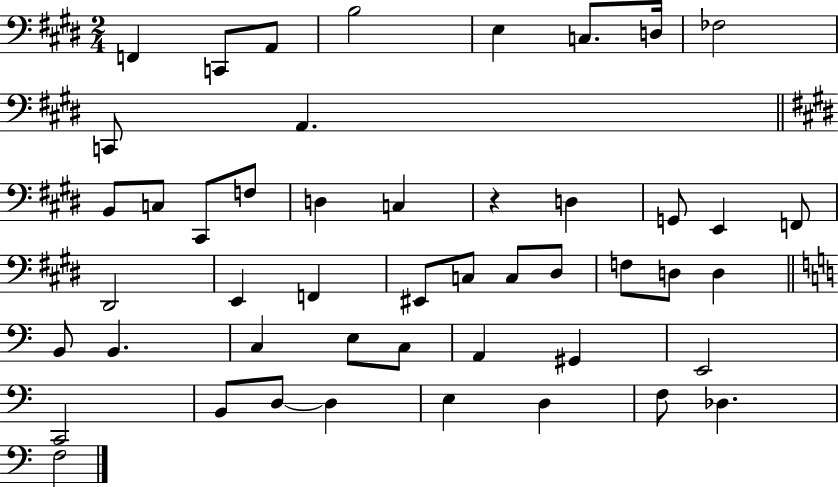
{
  \clef bass
  \numericTimeSignature
  \time 2/4
  \key e \major
  f,4 c,8 a,8 | b2 | e4 c8. d16 | fes2 | \break c,8 a,4. | \bar "||" \break \key e \major b,8 c8 cis,8 f8 | d4 c4 | r4 d4 | g,8 e,4 f,8 | \break dis,2 | e,4 f,4 | eis,8 c8 c8 dis8 | f8 d8 d4 | \break \bar "||" \break \key c \major b,8 b,4. | c4 e8 c8 | a,4 gis,4 | e,2 | \break c,2 | b,8 d8~ d4 | e4 d4 | f8 des4. | \break f2 | \bar "|."
}